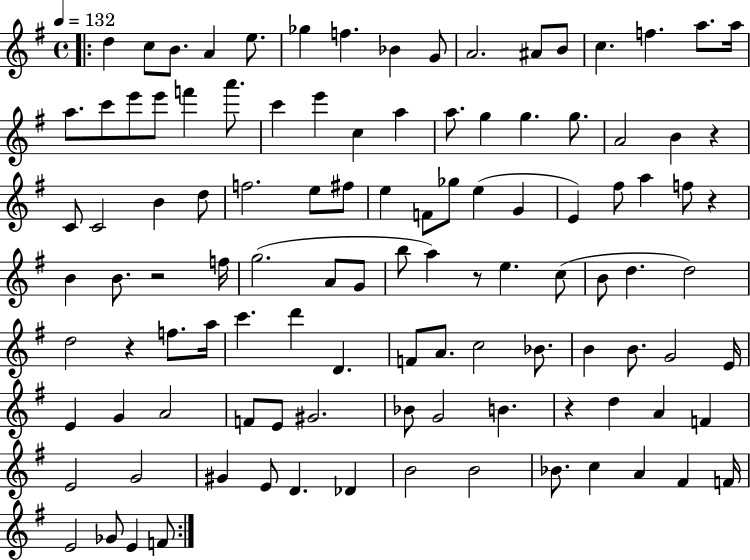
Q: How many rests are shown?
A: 6